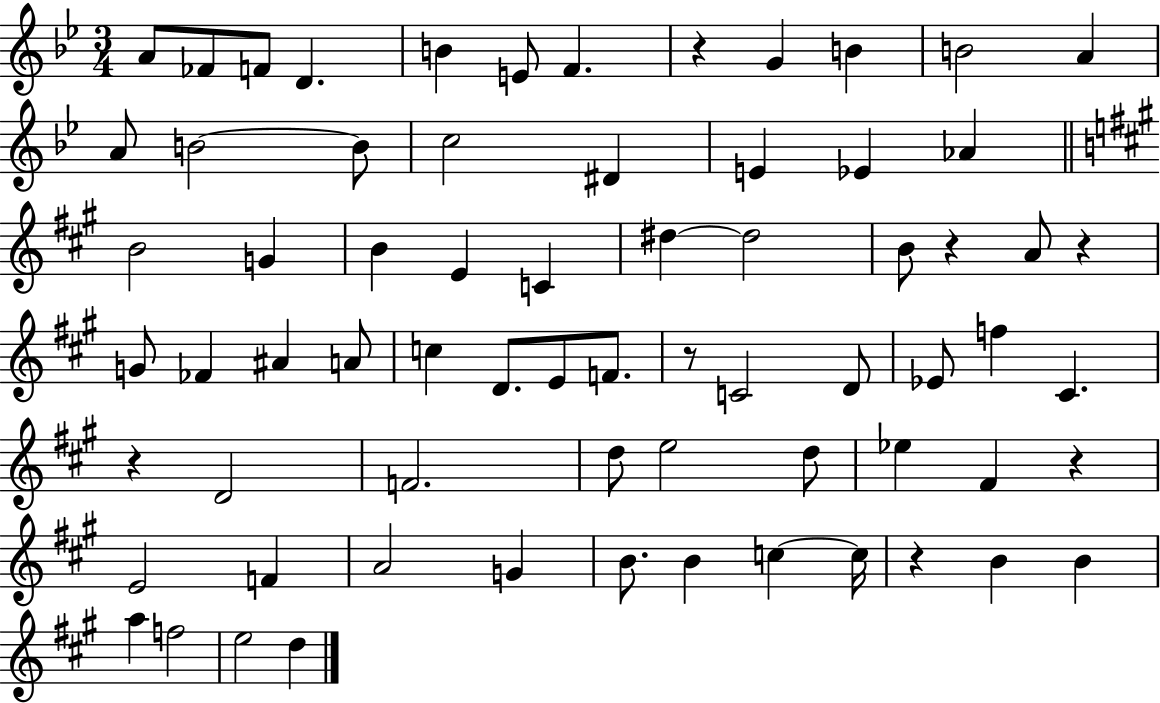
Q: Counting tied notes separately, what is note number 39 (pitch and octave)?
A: Eb4